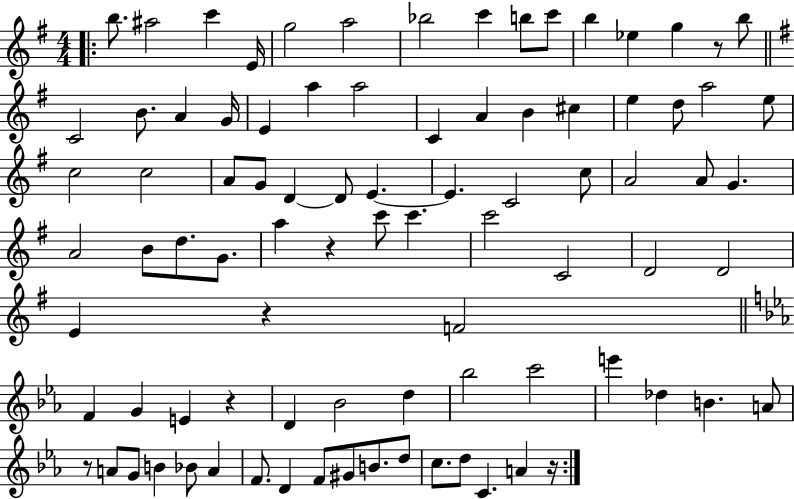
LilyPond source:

{
  \clef treble
  \numericTimeSignature
  \time 4/4
  \key g \major
  \repeat volta 2 { \bar ".|:" b''8. ais''2 c'''4 e'16 | g''2 a''2 | bes''2 c'''4 b''8 c'''8 | b''4 ees''4 g''4 r8 b''8 | \break \bar "||" \break \key g \major c'2 b'8. a'4 g'16 | e'4 a''4 a''2 | c'4 a'4 b'4 cis''4 | e''4 d''8 a''2 e''8 | \break c''2 c''2 | a'8 g'8 d'4~ d'8 e'4.~ | e'4. c'2 c''8 | a'2 a'8 g'4. | \break a'2 b'8 d''8. g'8. | a''4 r4 c'''8 c'''4. | c'''2 c'2 | d'2 d'2 | \break e'4 r4 f'2 | \bar "||" \break \key ees \major f'4 g'4 e'4 r4 | d'4 bes'2 d''4 | bes''2 c'''2 | e'''4 des''4 b'4. a'8 | \break r8 a'8 g'8 b'4 bes'8 a'4 | f'8. d'4 f'8 gis'8 b'8. d''8 | c''8. d''8 c'4. a'4 r16 | }
}